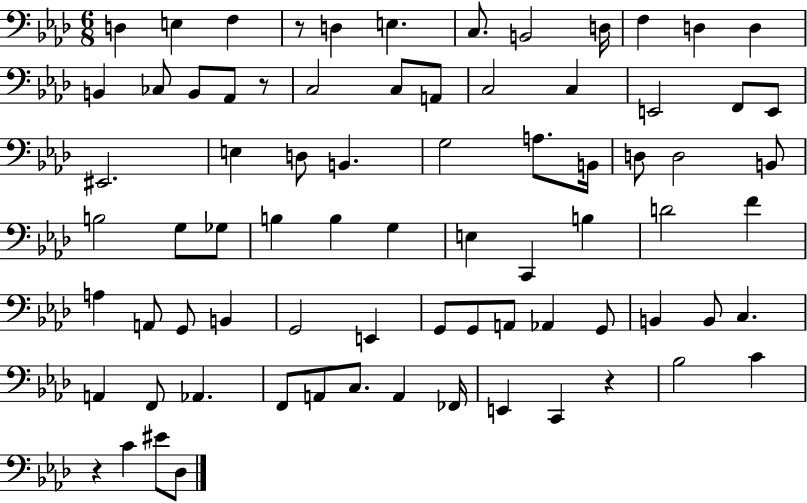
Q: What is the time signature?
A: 6/8